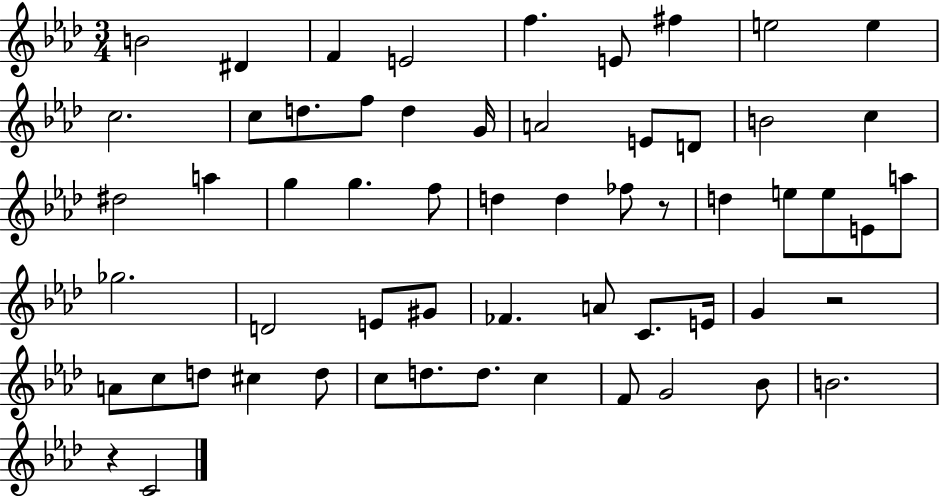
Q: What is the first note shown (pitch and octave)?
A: B4